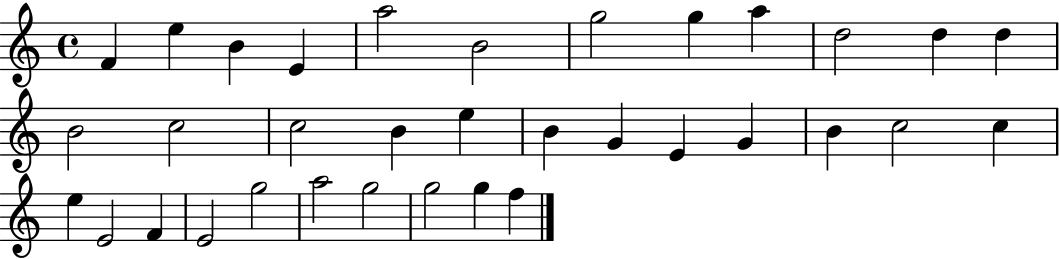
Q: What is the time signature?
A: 4/4